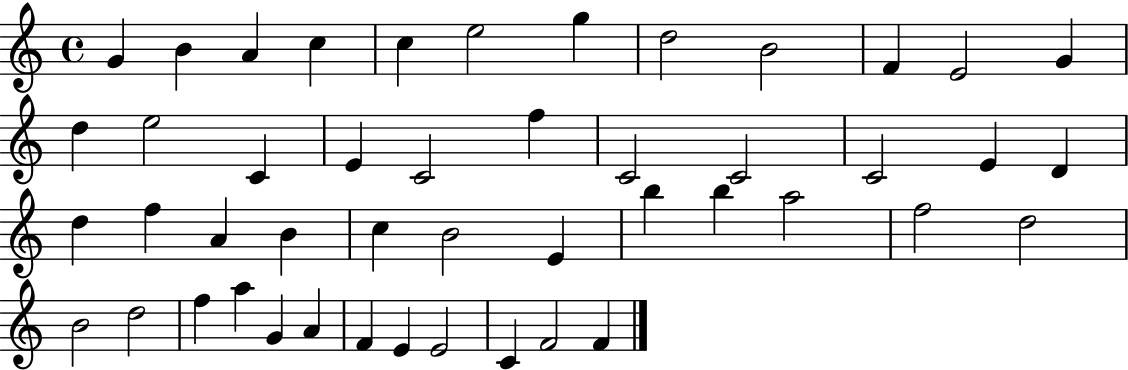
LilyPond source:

{
  \clef treble
  \time 4/4
  \defaultTimeSignature
  \key c \major
  g'4 b'4 a'4 c''4 | c''4 e''2 g''4 | d''2 b'2 | f'4 e'2 g'4 | \break d''4 e''2 c'4 | e'4 c'2 f''4 | c'2 c'2 | c'2 e'4 d'4 | \break d''4 f''4 a'4 b'4 | c''4 b'2 e'4 | b''4 b''4 a''2 | f''2 d''2 | \break b'2 d''2 | f''4 a''4 g'4 a'4 | f'4 e'4 e'2 | c'4 f'2 f'4 | \break \bar "|."
}